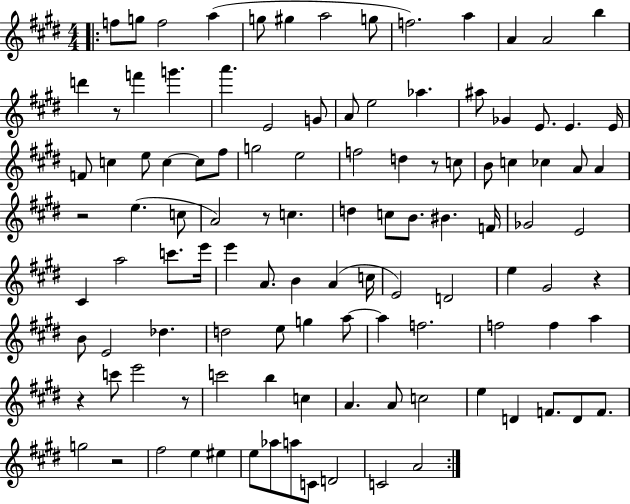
F5/e G5/e F5/h A5/q G5/e G#5/q A5/h G5/e F5/h. A5/q A4/q A4/h B5/q D6/q R/e F6/q G6/q. A6/q. E4/h G4/e A4/e E5/h Ab5/q. A#5/e Gb4/q E4/e. E4/q. E4/s F4/e C5/q E5/e C5/q C5/e F#5/e G5/h E5/h F5/h D5/q R/e C5/e B4/e C5/q Cb5/q A4/e A4/q R/h E5/q. C5/e A4/h R/e C5/q. D5/q C5/e B4/e. B#4/q. F4/s Gb4/h E4/h C#4/q A5/h C6/e. E6/s E6/q A4/e. B4/q A4/q C5/s E4/h D4/h E5/q G#4/h R/q B4/e E4/h Db5/q. D5/h E5/e G5/q A5/e A5/q F5/h. F5/h F5/q A5/q R/q C6/e E6/h R/e C6/h B5/q C5/q A4/q. A4/e C5/h E5/q D4/q F4/e. D4/e F4/e. G5/h R/h F#5/h E5/q E#5/q E5/e Ab5/e A5/e C4/e D4/h C4/h A4/h